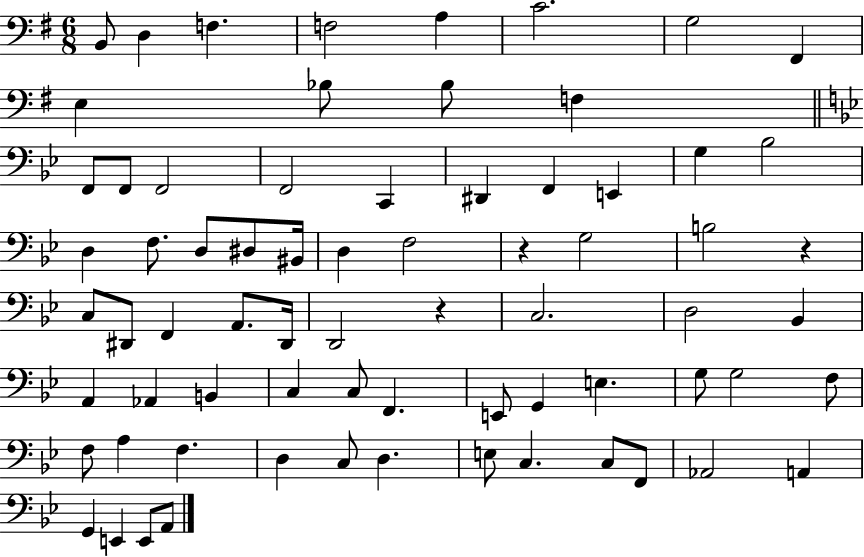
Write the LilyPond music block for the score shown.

{
  \clef bass
  \numericTimeSignature
  \time 6/8
  \key g \major
  b,8 d4 f4. | f2 a4 | c'2. | g2 fis,4 | \break e4 bes8 bes8 f4 | \bar "||" \break \key g \minor f,8 f,8 f,2 | f,2 c,4 | dis,4 f,4 e,4 | g4 bes2 | \break d4 f8. d8 dis8 bis,16 | d4 f2 | r4 g2 | b2 r4 | \break c8 dis,8 f,4 a,8. dis,16 | d,2 r4 | c2. | d2 bes,4 | \break a,4 aes,4 b,4 | c4 c8 f,4. | e,8 g,4 e4. | g8 g2 f8 | \break f8 a4 f4. | d4 c8 d4. | e8 c4. c8 f,8 | aes,2 a,4 | \break g,4 e,4 e,8 a,8 | \bar "|."
}